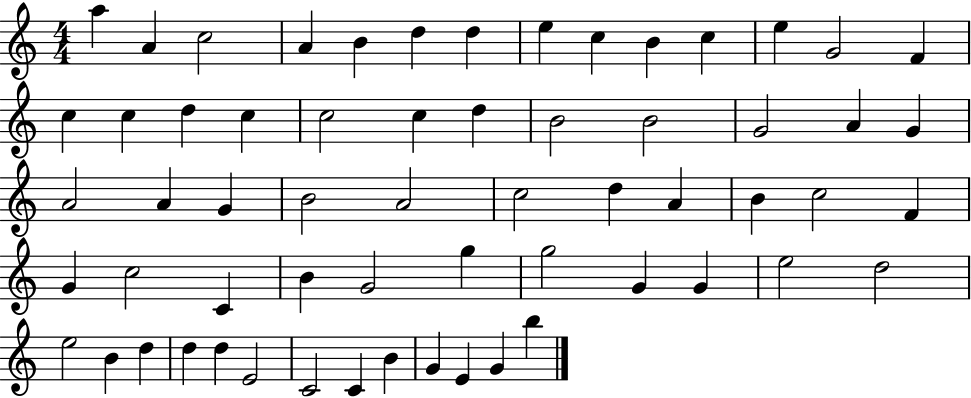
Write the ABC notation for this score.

X:1
T:
M:4/4
L:1/8
K:C
a2 A2 c4 | A2 B2 d2 d2 | e2 c2 B2 c2 | e2 G4 F2 |
c2 c2 d2 c2 | c4 c2 d2 | B4 B4 | G4 A2 G2 |
A4 A2 G2 | B4 A4 | c4 d2 A2 | B2 c4 F2 |
G2 c4 C2 | B2 G4 g2 | g4 G2 G2 | e4 d4 |
e4 B2 d2 | d2 d2 E4 | C4 C2 B2 | G2 E2 G2 b2 |]